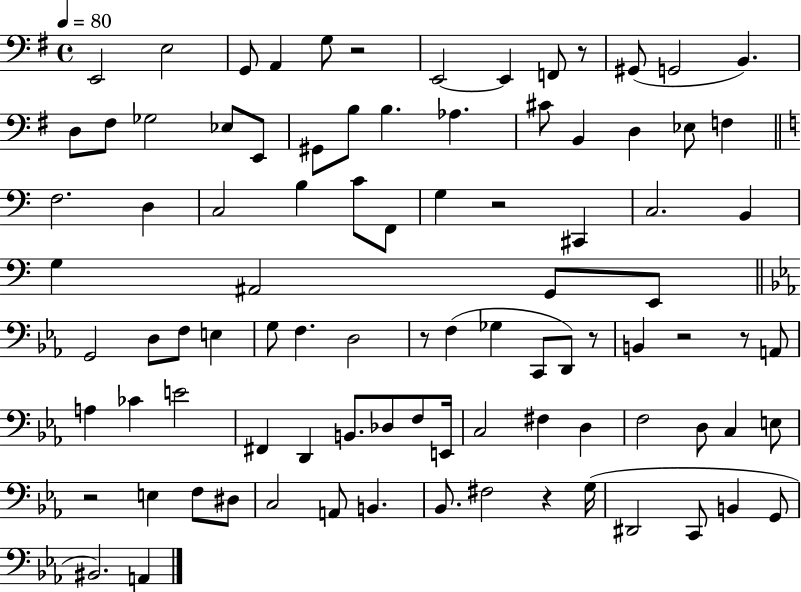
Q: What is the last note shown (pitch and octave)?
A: A2